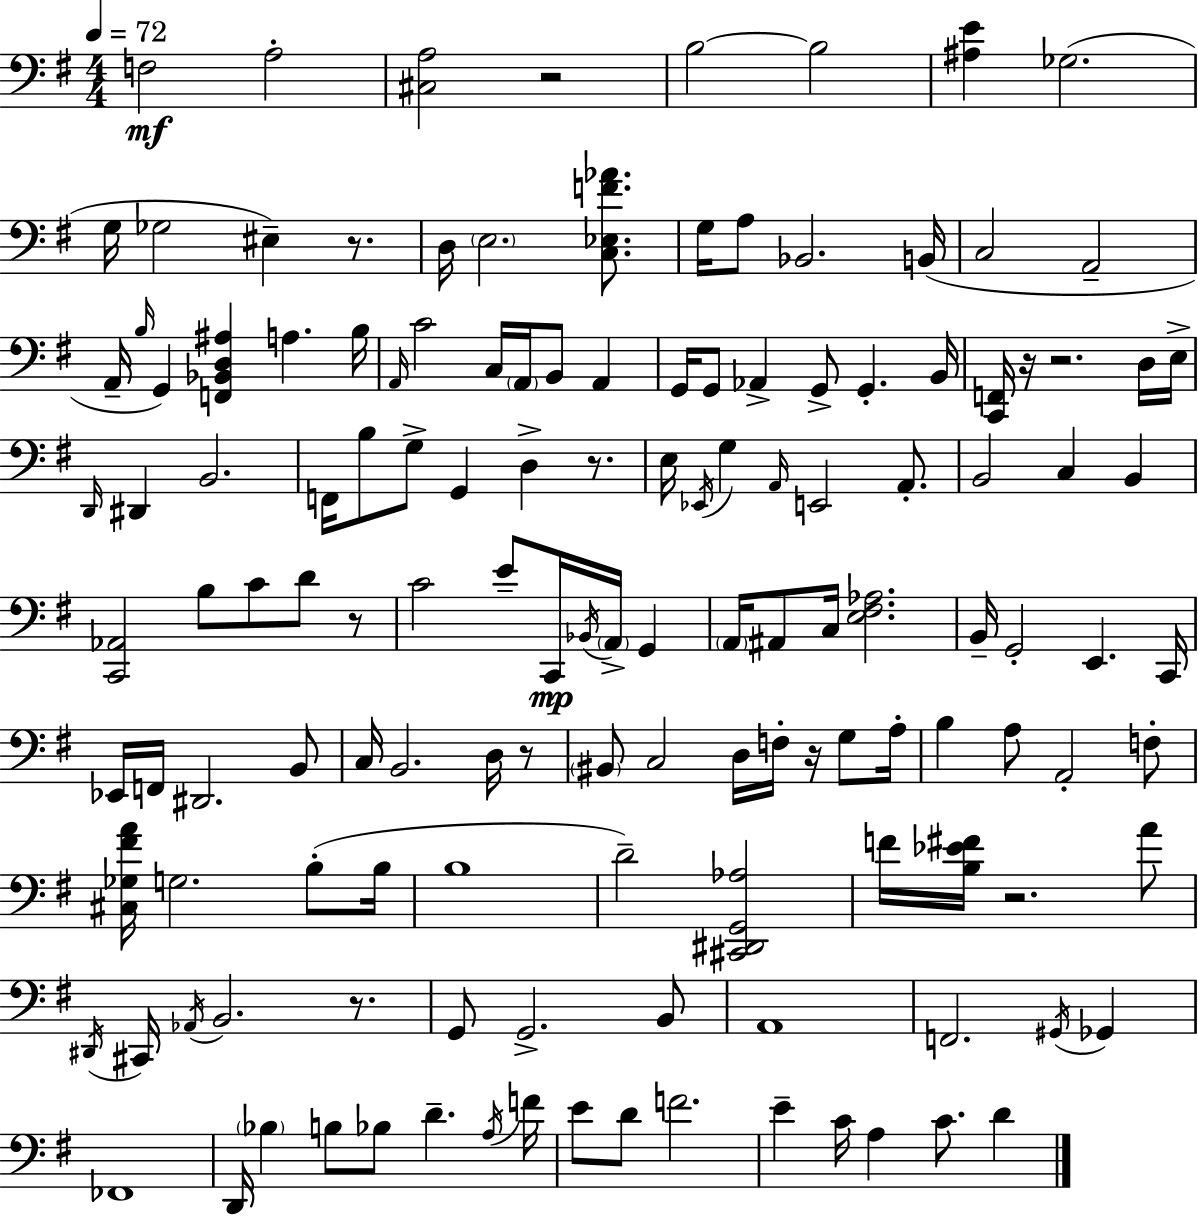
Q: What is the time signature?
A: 4/4